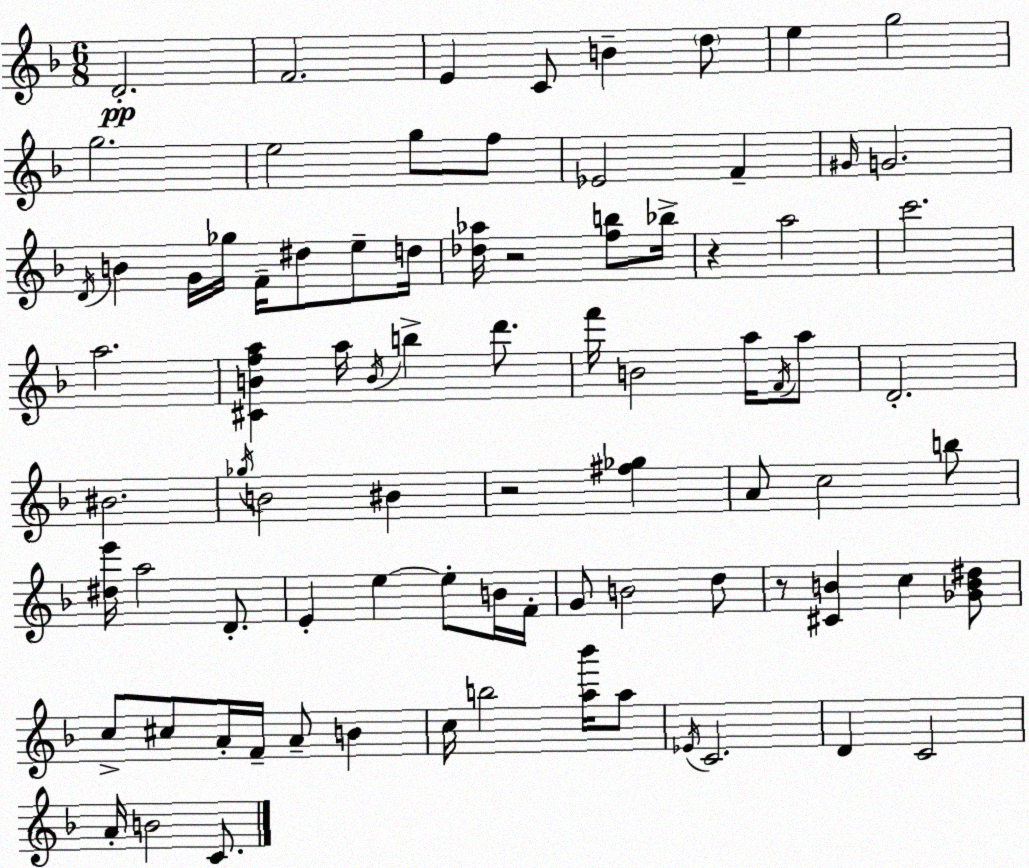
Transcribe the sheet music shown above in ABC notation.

X:1
T:
M:6/8
L:1/8
K:F
!pp!.D6 | F6 | E2 C !tenuto!=B2 d | e2 g4 |
g6 | e4 g f | _E4 !tenuto!F2 | {^G/2} =G6 |
{/D/2} =B2 G/2 _g/2 !tenuto!F/2 ^d !tenuto!e =d/2 | [_d_a]/2 z4 [f=b] !accent!_b/2 | z2 a4 | c'6 |
a6 | [^C=Bfa]2 a/2 {/=B/2} !accent!=b2 d'3/2 | f'/2 =B4 a/2 {/F/2} a | .D6 |
^B6 | {/_g/2} =B4 ^B2 | z4 [^f_g]2 | A c4 =b |
[^de']/2 a4 .=D3/2 | .E2 e2- .e =B/2 .F/2 | G =B4 d | z [^C=B]2 =c2 [_G=B^d] |
!accent!c ^c .A/2 !tenuto!F/2 !tenuto!A =B2 | c/2 =b4 [a_b']/2 a | {/_E/2} C6 | D2 C4 |
.A/2 =B4 C3/2 |]